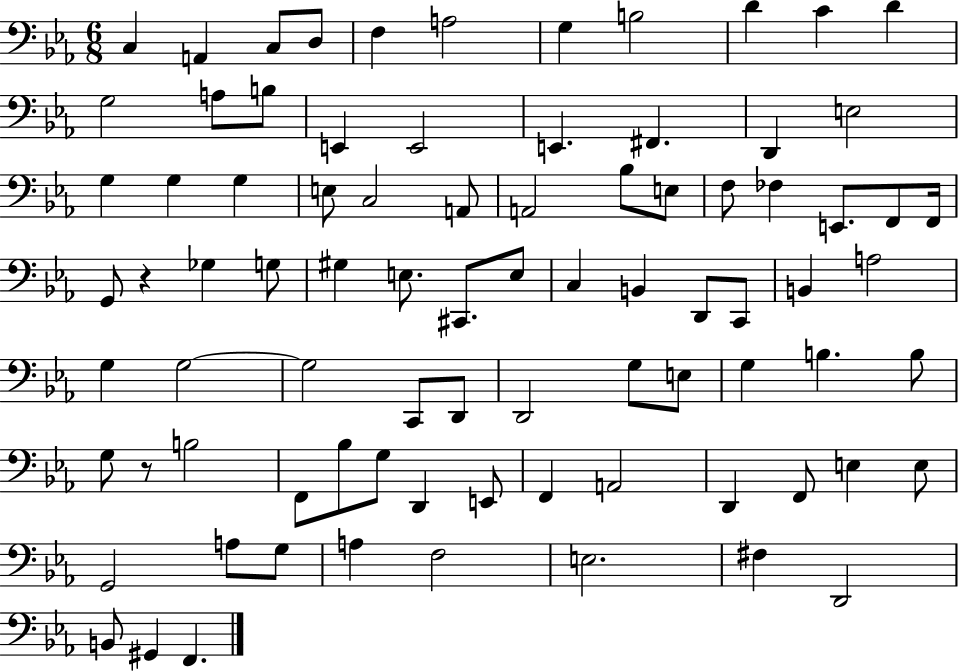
{
  \clef bass
  \numericTimeSignature
  \time 6/8
  \key ees \major
  c4 a,4 c8 d8 | f4 a2 | g4 b2 | d'4 c'4 d'4 | \break g2 a8 b8 | e,4 e,2 | e,4. fis,4. | d,4 e2 | \break g4 g4 g4 | e8 c2 a,8 | a,2 bes8 e8 | f8 fes4 e,8. f,8 f,16 | \break g,8 r4 ges4 g8 | gis4 e8. cis,8. e8 | c4 b,4 d,8 c,8 | b,4 a2 | \break g4 g2~ | g2 c,8 d,8 | d,2 g8 e8 | g4 b4. b8 | \break g8 r8 b2 | f,8 bes8 g8 d,4 e,8 | f,4 a,2 | d,4 f,8 e4 e8 | \break g,2 a8 g8 | a4 f2 | e2. | fis4 d,2 | \break b,8 gis,4 f,4. | \bar "|."
}